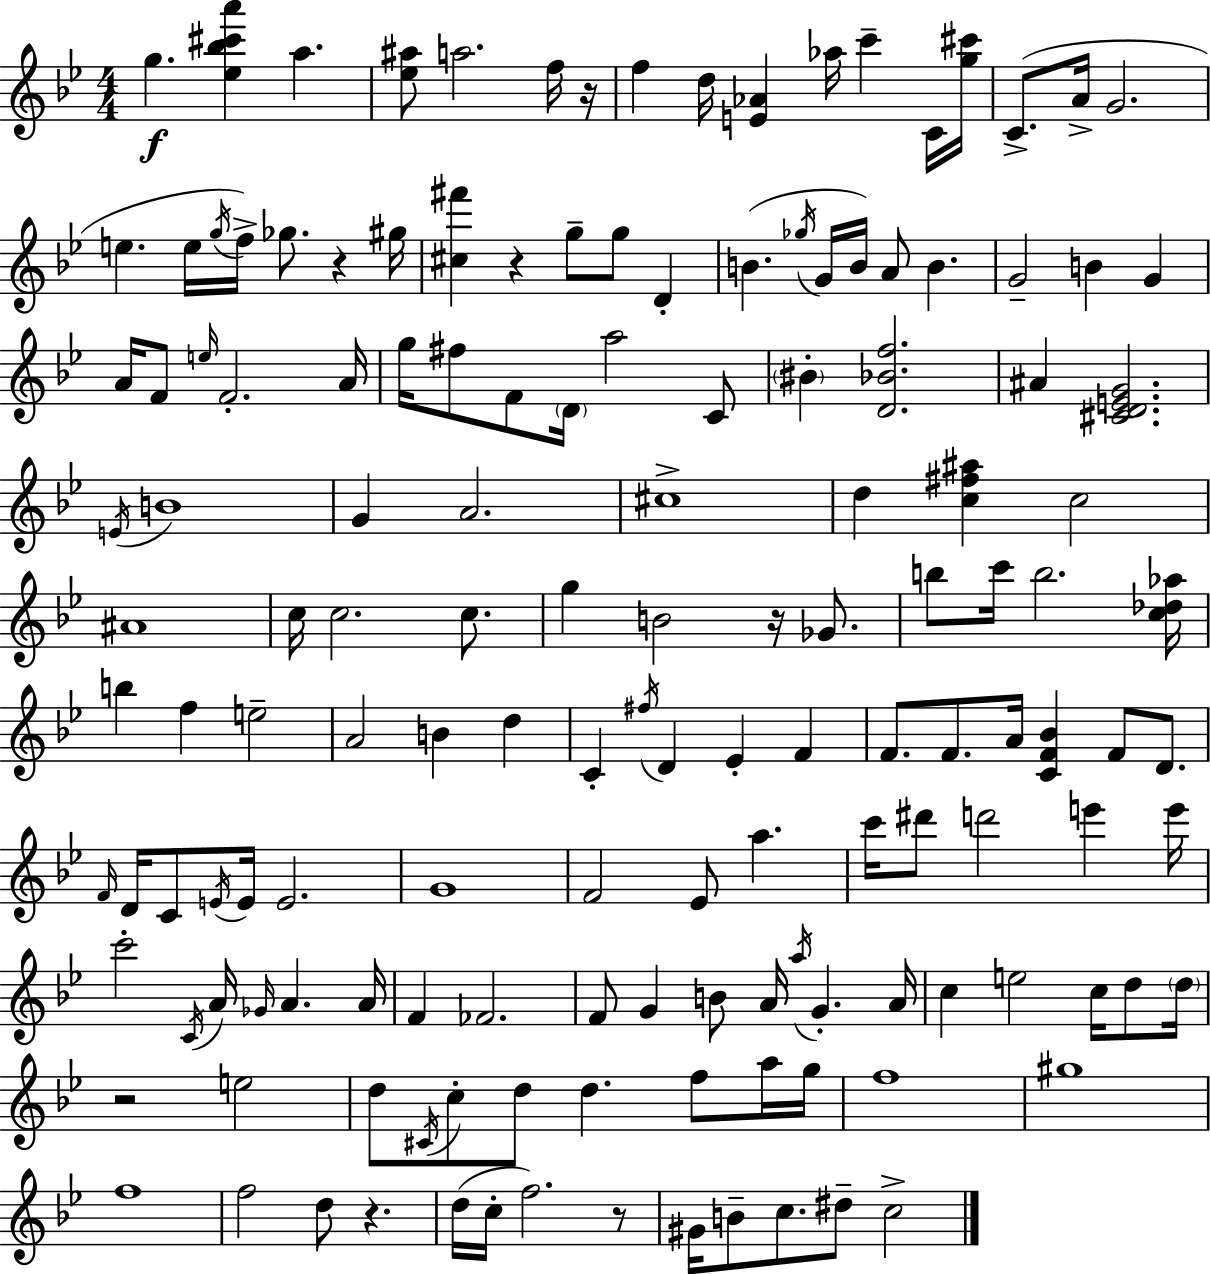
X:1
T:
M:4/4
L:1/8
K:Gm
!f!g3 [eb^c'a']2 a3 | [e^a] =a6 f/2 z/2 | f2 d/2 [=E_A]2 _a/2 !tenuto!c'2 C/2 [g^c']/2 | (!accent!C3/2 !accent!A/2 G6 |
=e3 =e/2 {/g/2} !accent!f/2) _g3/2 z2 ^g/2 | [^c^f']2 z2 !tenuto!g g .D2 | (=B3 {/_g/2} =G/2 =B/2) A =B3 | !tenuto!G4 =B2 G2 |
A/2 F {=e/2} .F6 A/2 | g/2 ^f =F D/2 a4 C | .^B2 [D_Bf]6 | ^A2 [^CD=EG]6 |
{/=E/2} =B8 | G2 A6 | !accent!^c8 | d2 [c^f^a]2 c4 |
^A8 | c/2 c6 c3/2 | g2 =B4 z/2 _G3/2 | =b c'/2 =b6 [c_d_a]/2 |
=b2 f2 !tenuto!=e4 | A4 =B2 d2 | .C2 {/^f/2} D2 .E2 =F2 | F3/2 F3/2 A/2 [CFB]2 F D3/2 |
{F/2} D/2 C {/=E/2} =E/2 =E6 | G8 | F4 E a3 | c'/2 ^d' =d'4 =e'2 =e'/2 |
.c'4 {/C/2} A/2 {_G/2} A3 A/2 | F2 _F6 | F G2 =B A/2 {/a/2} .G3 A/2 | c2 =e4 c/2 d d/2 |
z4 =e4 | d {/^C/2} .=c d d3 f a/2 g/2 | f8 | ^g8 |
f8 | f4 d z3 | (d/2 .c/2 f6) z | ^G/2 !tenuto!=B c3/2 !tenuto!^d !accent!c4 |]